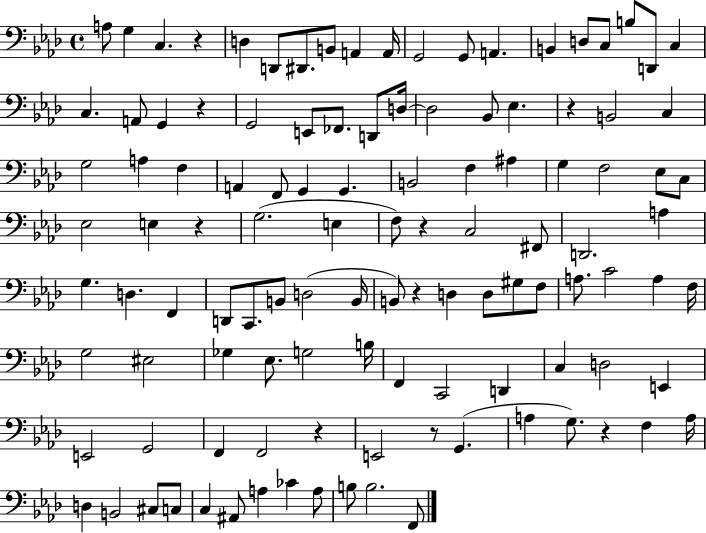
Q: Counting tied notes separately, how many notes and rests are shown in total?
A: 114